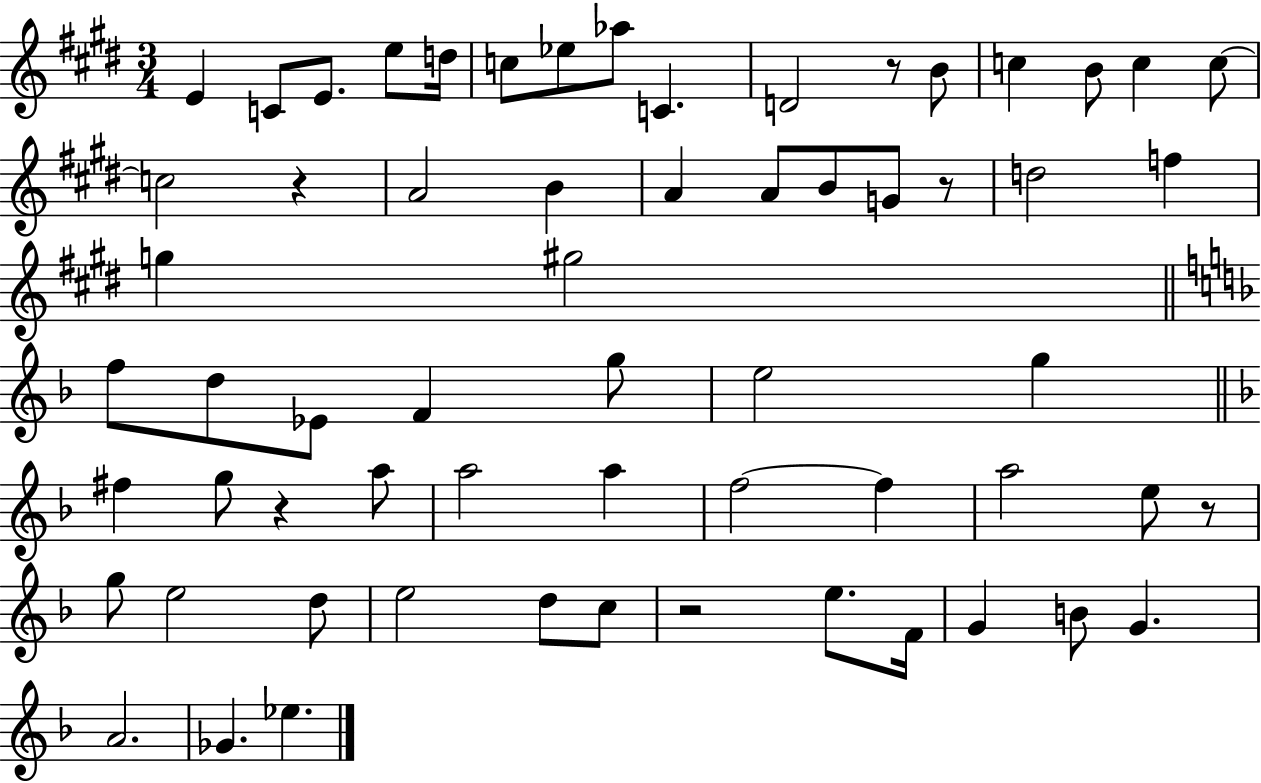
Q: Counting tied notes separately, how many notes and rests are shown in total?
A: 62